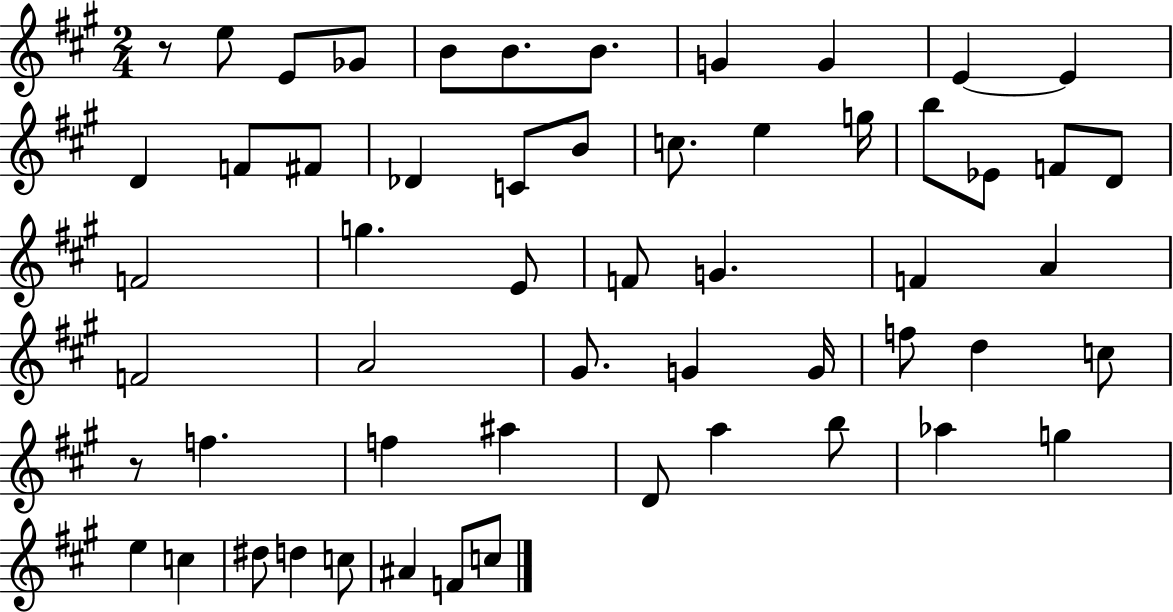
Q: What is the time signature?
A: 2/4